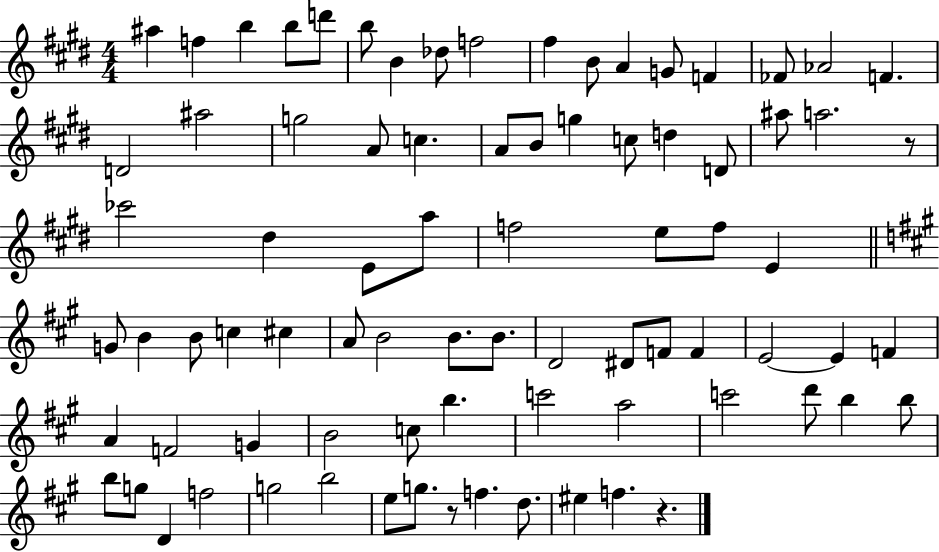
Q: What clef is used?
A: treble